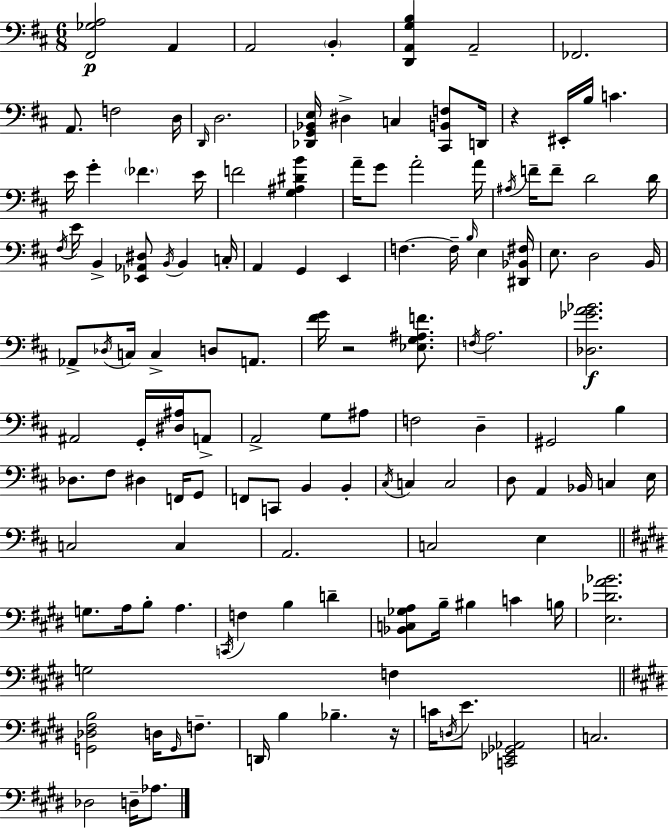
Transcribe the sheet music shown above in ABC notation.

X:1
T:
M:6/8
L:1/8
K:D clef=bass
!p![F,,_G,A,]4 A,,2 | A,,4 .B,,2 | [D,,A,,G,B,]2 !tenuto!A,,4 | _F,,6 |
A,,3/2 =F,4 D,/2 | {D,,/2} D,6 | [_D,,G,,_B,,E,]/2 !accent!^D,2 =C,2 [^C,,=B,,=F,] =D,,/2 | z2 .^E,,/2 B,/2 =C3 |
E/2 .G2 _F3 E/2 | =F4 [G,^A,^DB]2 | !tenuto!A/2 G .A4 A/2 | {/^A,/2} !tenuto!=F/2 !tenuto!=F D4 D/2 |
{/F,/2} E/2 !accent!B,,2 [_E,,_A,,^D,] {/B,,/2} B,,2 .=C,/2 | A,,2 G,,2 E,,2 | =F,3- !tenuto!=F,/2 {B,/2} E,2 [^D,,_B,,^F,]/2 | E,3/2 D,4 B,,/2 |
!accent!_A,, {/_D,/2} =C,/2 !accent!=C,2 =D, =A,,3/2 | [FG]/2 z4 [_E,G,^A,=F]3/2 | {/=F,/2} A,6 | !f![_D,_GA_B]6 |
^A,,4 .G,,/2 [^D,^A,]/2 !accent!=A,, | !accent!A,,4 G, ^A, | =F,4 !tenuto!D,2 | ^G,,4 B,2 |
_D,3/2 F, ^D,2 =F,,/2 G,, | =F,, =C,, B,,2 .B,,2 | {/C,/2} =C,2 =C,4 | D, A,,2 _B,,/2 =C,2 E,/2 |
=C,4 =C,2 | A,,6 | =C,4 E,2 ||
K:E clef=bass
=G,3/2 A,/2 .B, A,3 | {/=C,,/2} =F,2 B,2 !tenuto!=D2 | [_B,,=C,_G,A,] !tenuto!=B,/2 ^B,2 =C2 =B,/2 | [E,_DA_B]6 |
=G,4 =F,2 ||
K:E clef=bass
[=G,,_D,F,B,]4 =D,/2 {=G,,/2} !tenuto!=F,3/2 | =D,,/2 B,2 !tenuto!_B,3 z/2 | =C/2 {/=D,/2} E3/2 [=C,,_E,,_G,,_A,,]4 | =C,6 |
_D,4 !tenuto!=D,/2 _A,3/2 |]